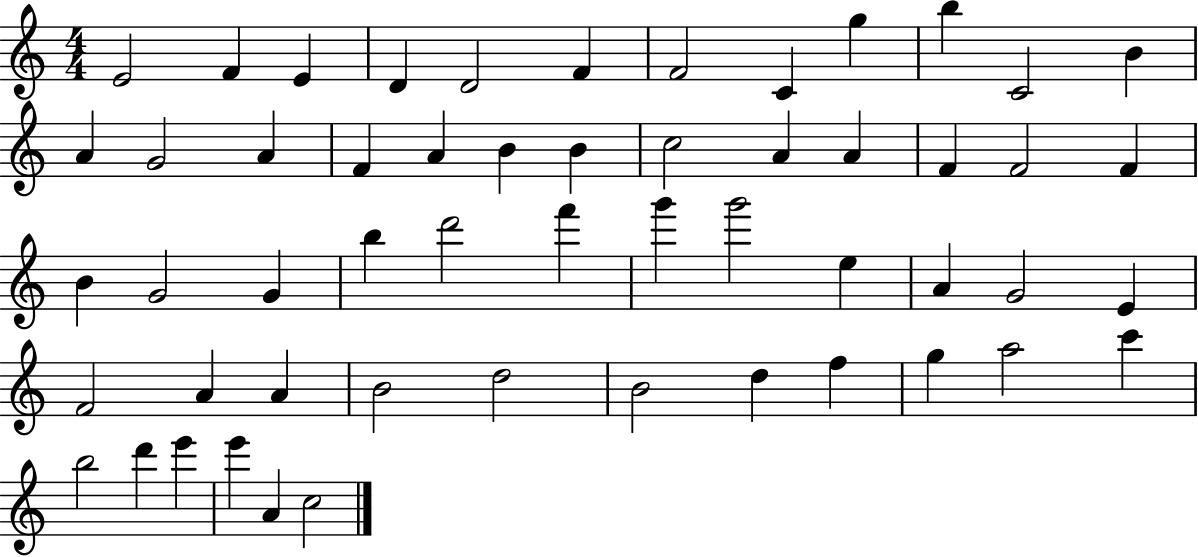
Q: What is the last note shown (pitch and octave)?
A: C5